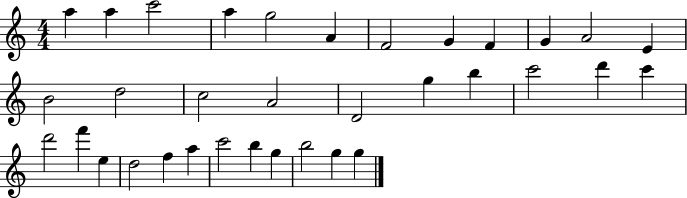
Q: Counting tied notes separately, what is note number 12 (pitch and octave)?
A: E4